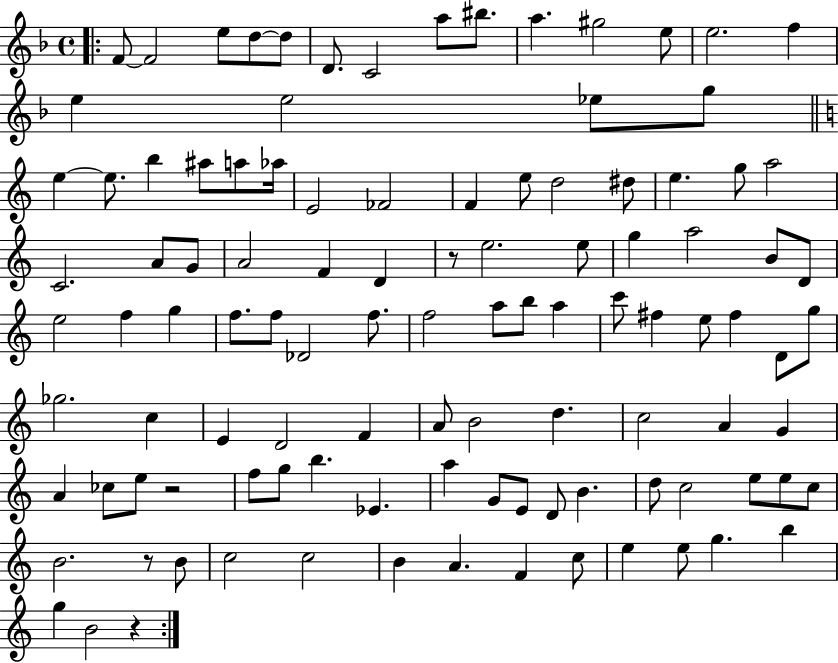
F4/e F4/h E5/e D5/e D5/e D4/e. C4/h A5/e B#5/e. A5/q. G#5/h E5/e E5/h. F5/q E5/q E5/h Eb5/e G5/e E5/q E5/e. B5/q A#5/e A5/e Ab5/s E4/h Fb4/h F4/q E5/e D5/h D#5/e E5/q. G5/e A5/h C4/h. A4/e G4/e A4/h F4/q D4/q R/e E5/h. E5/e G5/q A5/h B4/e D4/e E5/h F5/q G5/q F5/e. F5/e Db4/h F5/e. F5/h A5/e B5/e A5/q C6/e F#5/q E5/e F#5/q D4/e G5/e Gb5/h. C5/q E4/q D4/h F4/q A4/e B4/h D5/q. C5/h A4/q G4/q A4/q Cb5/e E5/e R/h F5/e G5/e B5/q. Eb4/q. A5/q G4/e E4/e D4/e B4/q. D5/e C5/h E5/e E5/e C5/e B4/h. R/e B4/e C5/h C5/h B4/q A4/q. F4/q C5/e E5/q E5/e G5/q. B5/q G5/q B4/h R/q